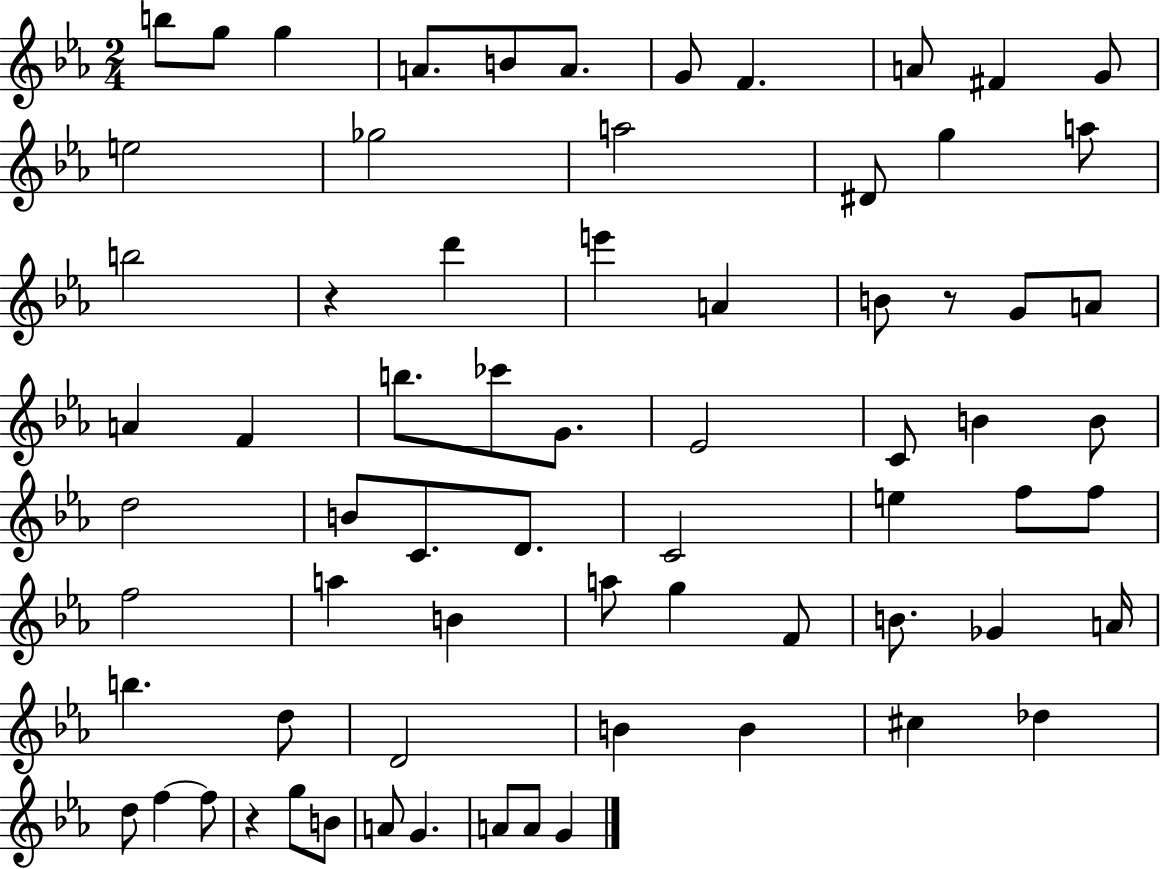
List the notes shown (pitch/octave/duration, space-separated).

B5/e G5/e G5/q A4/e. B4/e A4/e. G4/e F4/q. A4/e F#4/q G4/e E5/h Gb5/h A5/h D#4/e G5/q A5/e B5/h R/q D6/q E6/q A4/q B4/e R/e G4/e A4/e A4/q F4/q B5/e. Cb6/e G4/e. Eb4/h C4/e B4/q B4/e D5/h B4/e C4/e. D4/e. C4/h E5/q F5/e F5/e F5/h A5/q B4/q A5/e G5/q F4/e B4/e. Gb4/q A4/s B5/q. D5/e D4/h B4/q B4/q C#5/q Db5/q D5/e F5/q F5/e R/q G5/e B4/e A4/e G4/q. A4/e A4/e G4/q